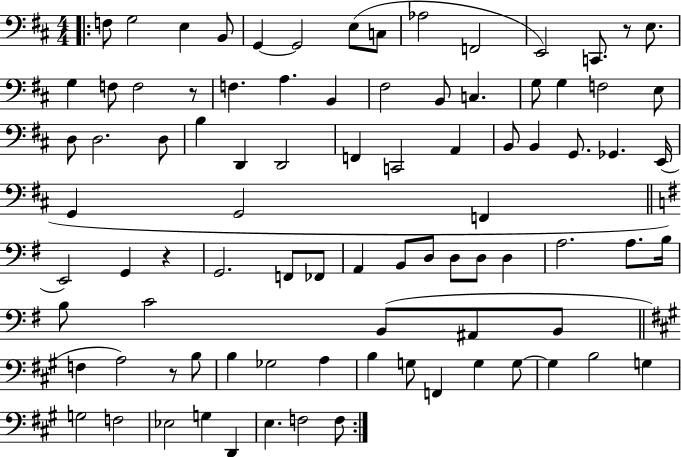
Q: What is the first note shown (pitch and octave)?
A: F3